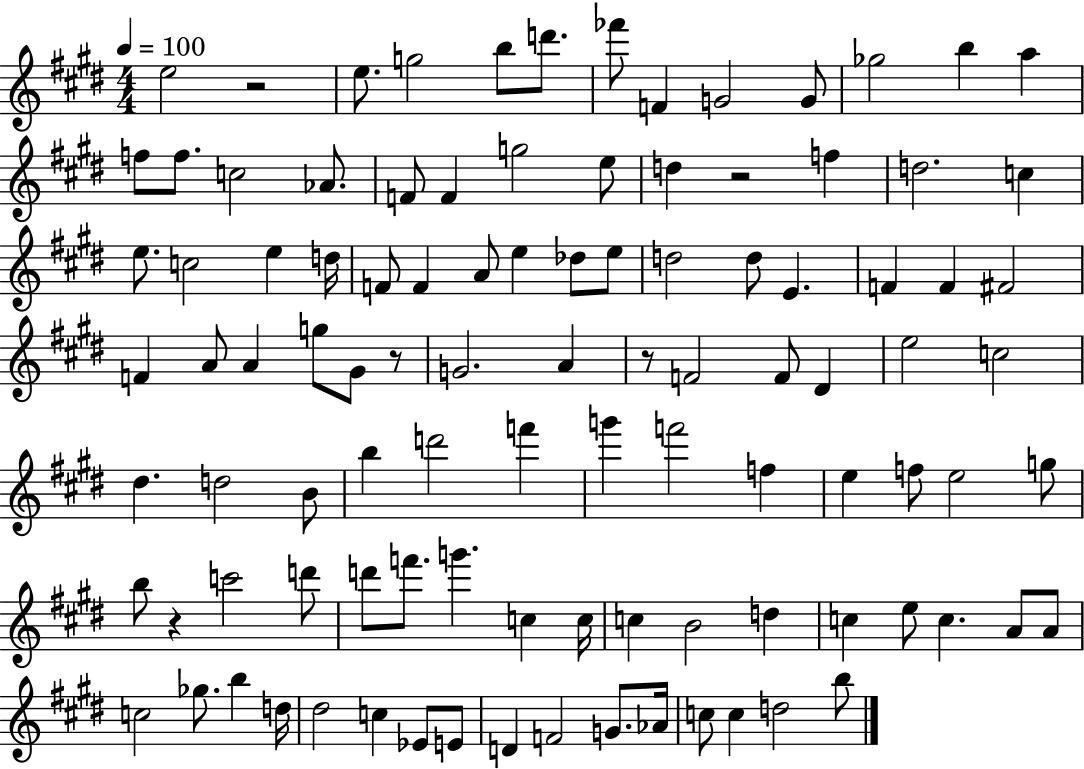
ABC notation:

X:1
T:
M:4/4
L:1/8
Q:1/4=100
K:E
e4 z4 | e3/2 =g4 b =d'3/2 | _f' =F2 =G4 =G | _g4 b2 a2 |
=f =f3/2 =c4 _A3/2 | =F =F2 =g4 e | =d2 z4 =f2 | =d6 =c2 |
e3/2 =c4 e2 =d/2 | =F =F2 A e2 _d e | =d4 =d E3 | =F2 =F2 ^F4 |
=F2 A A2 =g ^G z | =G6 A2 | z =F4 =F D2 | e4 =c4 |
d3 =d4 B | b2 =d'4 =f'2 | =g'2 =f'4 =f2 | e2 =f e4 =g |
b z2 =c'4 =d' | =d' =f'3/2 =g'3 =c2 =c/2 | =c2 B4 =d2 | =c2 e =c3 A A |
=c4 _g3/2 b2 =d/2 | d4 =c2 _E =E | =D2 =F4 =G3/2 _A/2 | =c =c2 =d4 b |]